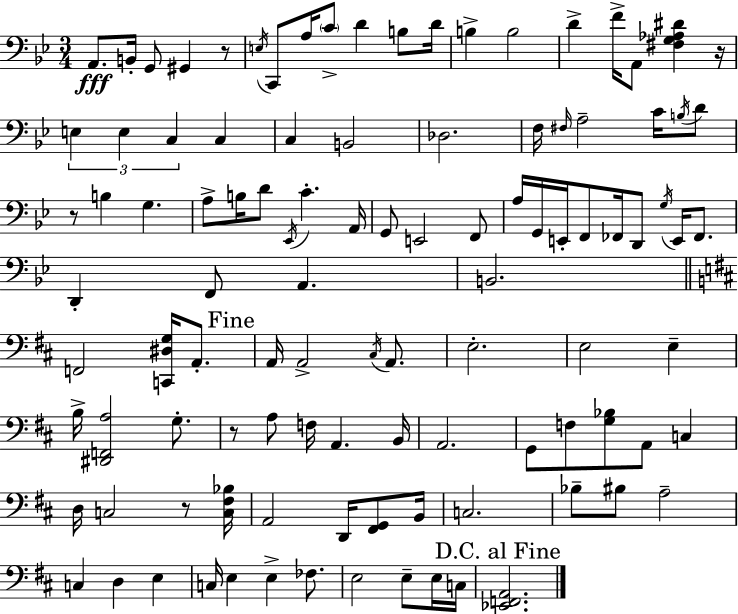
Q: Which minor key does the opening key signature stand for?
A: G minor